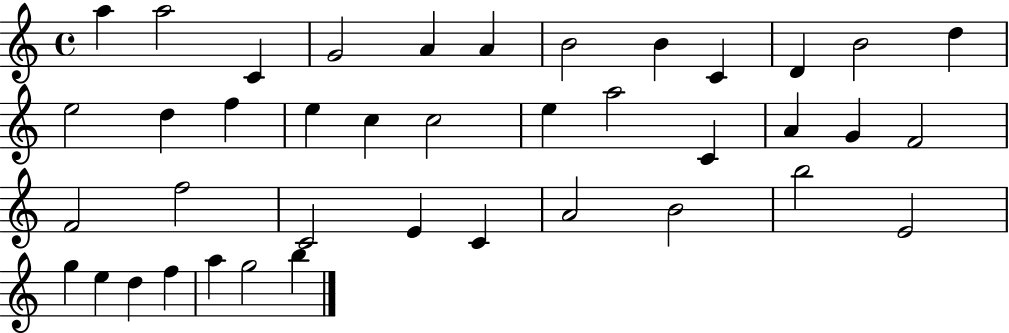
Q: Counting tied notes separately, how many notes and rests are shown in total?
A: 40